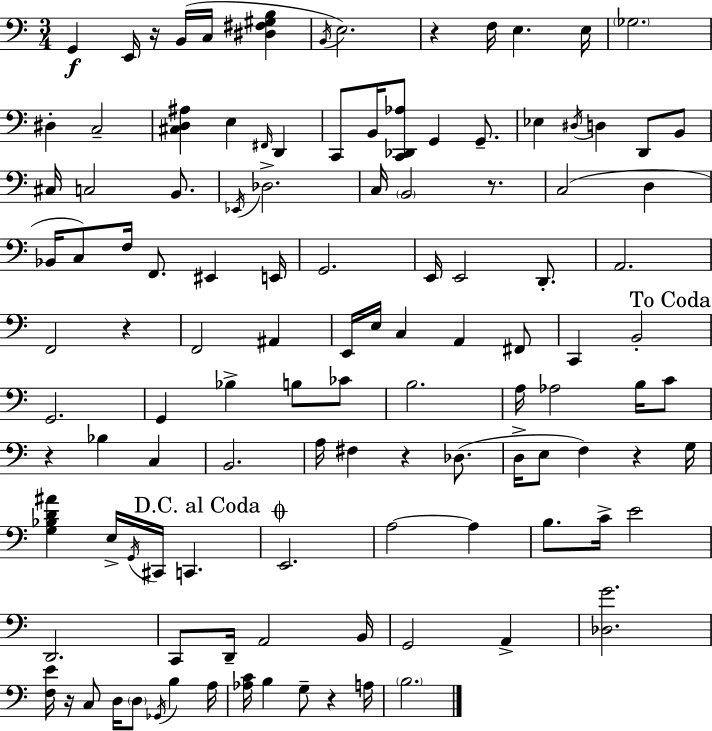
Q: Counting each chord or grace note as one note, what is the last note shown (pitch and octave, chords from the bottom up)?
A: B3